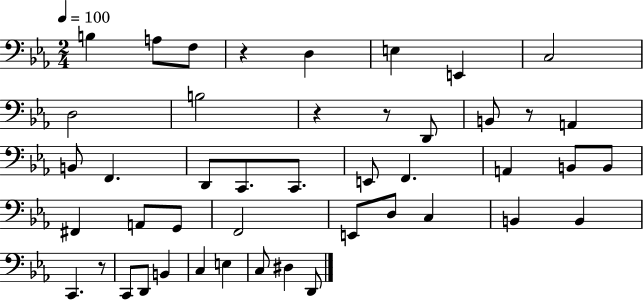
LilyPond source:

{
  \clef bass
  \numericTimeSignature
  \time 2/4
  \key ees \major
  \tempo 4 = 100
  b4 a8 f8 | r4 d4 | e4 e,4 | c2 | \break d2 | b2 | r4 r8 d,8 | b,8 r8 a,4 | \break b,8 f,4. | d,8 c,8. c,8. | e,8 f,4. | a,4 b,8 b,8 | \break fis,4 a,8 g,8 | f,2 | e,8 d8 c4 | b,4 b,4 | \break c,4. r8 | c,8 d,8 b,4 | c4 e4 | c8 dis4 d,8 | \break \bar "|."
}